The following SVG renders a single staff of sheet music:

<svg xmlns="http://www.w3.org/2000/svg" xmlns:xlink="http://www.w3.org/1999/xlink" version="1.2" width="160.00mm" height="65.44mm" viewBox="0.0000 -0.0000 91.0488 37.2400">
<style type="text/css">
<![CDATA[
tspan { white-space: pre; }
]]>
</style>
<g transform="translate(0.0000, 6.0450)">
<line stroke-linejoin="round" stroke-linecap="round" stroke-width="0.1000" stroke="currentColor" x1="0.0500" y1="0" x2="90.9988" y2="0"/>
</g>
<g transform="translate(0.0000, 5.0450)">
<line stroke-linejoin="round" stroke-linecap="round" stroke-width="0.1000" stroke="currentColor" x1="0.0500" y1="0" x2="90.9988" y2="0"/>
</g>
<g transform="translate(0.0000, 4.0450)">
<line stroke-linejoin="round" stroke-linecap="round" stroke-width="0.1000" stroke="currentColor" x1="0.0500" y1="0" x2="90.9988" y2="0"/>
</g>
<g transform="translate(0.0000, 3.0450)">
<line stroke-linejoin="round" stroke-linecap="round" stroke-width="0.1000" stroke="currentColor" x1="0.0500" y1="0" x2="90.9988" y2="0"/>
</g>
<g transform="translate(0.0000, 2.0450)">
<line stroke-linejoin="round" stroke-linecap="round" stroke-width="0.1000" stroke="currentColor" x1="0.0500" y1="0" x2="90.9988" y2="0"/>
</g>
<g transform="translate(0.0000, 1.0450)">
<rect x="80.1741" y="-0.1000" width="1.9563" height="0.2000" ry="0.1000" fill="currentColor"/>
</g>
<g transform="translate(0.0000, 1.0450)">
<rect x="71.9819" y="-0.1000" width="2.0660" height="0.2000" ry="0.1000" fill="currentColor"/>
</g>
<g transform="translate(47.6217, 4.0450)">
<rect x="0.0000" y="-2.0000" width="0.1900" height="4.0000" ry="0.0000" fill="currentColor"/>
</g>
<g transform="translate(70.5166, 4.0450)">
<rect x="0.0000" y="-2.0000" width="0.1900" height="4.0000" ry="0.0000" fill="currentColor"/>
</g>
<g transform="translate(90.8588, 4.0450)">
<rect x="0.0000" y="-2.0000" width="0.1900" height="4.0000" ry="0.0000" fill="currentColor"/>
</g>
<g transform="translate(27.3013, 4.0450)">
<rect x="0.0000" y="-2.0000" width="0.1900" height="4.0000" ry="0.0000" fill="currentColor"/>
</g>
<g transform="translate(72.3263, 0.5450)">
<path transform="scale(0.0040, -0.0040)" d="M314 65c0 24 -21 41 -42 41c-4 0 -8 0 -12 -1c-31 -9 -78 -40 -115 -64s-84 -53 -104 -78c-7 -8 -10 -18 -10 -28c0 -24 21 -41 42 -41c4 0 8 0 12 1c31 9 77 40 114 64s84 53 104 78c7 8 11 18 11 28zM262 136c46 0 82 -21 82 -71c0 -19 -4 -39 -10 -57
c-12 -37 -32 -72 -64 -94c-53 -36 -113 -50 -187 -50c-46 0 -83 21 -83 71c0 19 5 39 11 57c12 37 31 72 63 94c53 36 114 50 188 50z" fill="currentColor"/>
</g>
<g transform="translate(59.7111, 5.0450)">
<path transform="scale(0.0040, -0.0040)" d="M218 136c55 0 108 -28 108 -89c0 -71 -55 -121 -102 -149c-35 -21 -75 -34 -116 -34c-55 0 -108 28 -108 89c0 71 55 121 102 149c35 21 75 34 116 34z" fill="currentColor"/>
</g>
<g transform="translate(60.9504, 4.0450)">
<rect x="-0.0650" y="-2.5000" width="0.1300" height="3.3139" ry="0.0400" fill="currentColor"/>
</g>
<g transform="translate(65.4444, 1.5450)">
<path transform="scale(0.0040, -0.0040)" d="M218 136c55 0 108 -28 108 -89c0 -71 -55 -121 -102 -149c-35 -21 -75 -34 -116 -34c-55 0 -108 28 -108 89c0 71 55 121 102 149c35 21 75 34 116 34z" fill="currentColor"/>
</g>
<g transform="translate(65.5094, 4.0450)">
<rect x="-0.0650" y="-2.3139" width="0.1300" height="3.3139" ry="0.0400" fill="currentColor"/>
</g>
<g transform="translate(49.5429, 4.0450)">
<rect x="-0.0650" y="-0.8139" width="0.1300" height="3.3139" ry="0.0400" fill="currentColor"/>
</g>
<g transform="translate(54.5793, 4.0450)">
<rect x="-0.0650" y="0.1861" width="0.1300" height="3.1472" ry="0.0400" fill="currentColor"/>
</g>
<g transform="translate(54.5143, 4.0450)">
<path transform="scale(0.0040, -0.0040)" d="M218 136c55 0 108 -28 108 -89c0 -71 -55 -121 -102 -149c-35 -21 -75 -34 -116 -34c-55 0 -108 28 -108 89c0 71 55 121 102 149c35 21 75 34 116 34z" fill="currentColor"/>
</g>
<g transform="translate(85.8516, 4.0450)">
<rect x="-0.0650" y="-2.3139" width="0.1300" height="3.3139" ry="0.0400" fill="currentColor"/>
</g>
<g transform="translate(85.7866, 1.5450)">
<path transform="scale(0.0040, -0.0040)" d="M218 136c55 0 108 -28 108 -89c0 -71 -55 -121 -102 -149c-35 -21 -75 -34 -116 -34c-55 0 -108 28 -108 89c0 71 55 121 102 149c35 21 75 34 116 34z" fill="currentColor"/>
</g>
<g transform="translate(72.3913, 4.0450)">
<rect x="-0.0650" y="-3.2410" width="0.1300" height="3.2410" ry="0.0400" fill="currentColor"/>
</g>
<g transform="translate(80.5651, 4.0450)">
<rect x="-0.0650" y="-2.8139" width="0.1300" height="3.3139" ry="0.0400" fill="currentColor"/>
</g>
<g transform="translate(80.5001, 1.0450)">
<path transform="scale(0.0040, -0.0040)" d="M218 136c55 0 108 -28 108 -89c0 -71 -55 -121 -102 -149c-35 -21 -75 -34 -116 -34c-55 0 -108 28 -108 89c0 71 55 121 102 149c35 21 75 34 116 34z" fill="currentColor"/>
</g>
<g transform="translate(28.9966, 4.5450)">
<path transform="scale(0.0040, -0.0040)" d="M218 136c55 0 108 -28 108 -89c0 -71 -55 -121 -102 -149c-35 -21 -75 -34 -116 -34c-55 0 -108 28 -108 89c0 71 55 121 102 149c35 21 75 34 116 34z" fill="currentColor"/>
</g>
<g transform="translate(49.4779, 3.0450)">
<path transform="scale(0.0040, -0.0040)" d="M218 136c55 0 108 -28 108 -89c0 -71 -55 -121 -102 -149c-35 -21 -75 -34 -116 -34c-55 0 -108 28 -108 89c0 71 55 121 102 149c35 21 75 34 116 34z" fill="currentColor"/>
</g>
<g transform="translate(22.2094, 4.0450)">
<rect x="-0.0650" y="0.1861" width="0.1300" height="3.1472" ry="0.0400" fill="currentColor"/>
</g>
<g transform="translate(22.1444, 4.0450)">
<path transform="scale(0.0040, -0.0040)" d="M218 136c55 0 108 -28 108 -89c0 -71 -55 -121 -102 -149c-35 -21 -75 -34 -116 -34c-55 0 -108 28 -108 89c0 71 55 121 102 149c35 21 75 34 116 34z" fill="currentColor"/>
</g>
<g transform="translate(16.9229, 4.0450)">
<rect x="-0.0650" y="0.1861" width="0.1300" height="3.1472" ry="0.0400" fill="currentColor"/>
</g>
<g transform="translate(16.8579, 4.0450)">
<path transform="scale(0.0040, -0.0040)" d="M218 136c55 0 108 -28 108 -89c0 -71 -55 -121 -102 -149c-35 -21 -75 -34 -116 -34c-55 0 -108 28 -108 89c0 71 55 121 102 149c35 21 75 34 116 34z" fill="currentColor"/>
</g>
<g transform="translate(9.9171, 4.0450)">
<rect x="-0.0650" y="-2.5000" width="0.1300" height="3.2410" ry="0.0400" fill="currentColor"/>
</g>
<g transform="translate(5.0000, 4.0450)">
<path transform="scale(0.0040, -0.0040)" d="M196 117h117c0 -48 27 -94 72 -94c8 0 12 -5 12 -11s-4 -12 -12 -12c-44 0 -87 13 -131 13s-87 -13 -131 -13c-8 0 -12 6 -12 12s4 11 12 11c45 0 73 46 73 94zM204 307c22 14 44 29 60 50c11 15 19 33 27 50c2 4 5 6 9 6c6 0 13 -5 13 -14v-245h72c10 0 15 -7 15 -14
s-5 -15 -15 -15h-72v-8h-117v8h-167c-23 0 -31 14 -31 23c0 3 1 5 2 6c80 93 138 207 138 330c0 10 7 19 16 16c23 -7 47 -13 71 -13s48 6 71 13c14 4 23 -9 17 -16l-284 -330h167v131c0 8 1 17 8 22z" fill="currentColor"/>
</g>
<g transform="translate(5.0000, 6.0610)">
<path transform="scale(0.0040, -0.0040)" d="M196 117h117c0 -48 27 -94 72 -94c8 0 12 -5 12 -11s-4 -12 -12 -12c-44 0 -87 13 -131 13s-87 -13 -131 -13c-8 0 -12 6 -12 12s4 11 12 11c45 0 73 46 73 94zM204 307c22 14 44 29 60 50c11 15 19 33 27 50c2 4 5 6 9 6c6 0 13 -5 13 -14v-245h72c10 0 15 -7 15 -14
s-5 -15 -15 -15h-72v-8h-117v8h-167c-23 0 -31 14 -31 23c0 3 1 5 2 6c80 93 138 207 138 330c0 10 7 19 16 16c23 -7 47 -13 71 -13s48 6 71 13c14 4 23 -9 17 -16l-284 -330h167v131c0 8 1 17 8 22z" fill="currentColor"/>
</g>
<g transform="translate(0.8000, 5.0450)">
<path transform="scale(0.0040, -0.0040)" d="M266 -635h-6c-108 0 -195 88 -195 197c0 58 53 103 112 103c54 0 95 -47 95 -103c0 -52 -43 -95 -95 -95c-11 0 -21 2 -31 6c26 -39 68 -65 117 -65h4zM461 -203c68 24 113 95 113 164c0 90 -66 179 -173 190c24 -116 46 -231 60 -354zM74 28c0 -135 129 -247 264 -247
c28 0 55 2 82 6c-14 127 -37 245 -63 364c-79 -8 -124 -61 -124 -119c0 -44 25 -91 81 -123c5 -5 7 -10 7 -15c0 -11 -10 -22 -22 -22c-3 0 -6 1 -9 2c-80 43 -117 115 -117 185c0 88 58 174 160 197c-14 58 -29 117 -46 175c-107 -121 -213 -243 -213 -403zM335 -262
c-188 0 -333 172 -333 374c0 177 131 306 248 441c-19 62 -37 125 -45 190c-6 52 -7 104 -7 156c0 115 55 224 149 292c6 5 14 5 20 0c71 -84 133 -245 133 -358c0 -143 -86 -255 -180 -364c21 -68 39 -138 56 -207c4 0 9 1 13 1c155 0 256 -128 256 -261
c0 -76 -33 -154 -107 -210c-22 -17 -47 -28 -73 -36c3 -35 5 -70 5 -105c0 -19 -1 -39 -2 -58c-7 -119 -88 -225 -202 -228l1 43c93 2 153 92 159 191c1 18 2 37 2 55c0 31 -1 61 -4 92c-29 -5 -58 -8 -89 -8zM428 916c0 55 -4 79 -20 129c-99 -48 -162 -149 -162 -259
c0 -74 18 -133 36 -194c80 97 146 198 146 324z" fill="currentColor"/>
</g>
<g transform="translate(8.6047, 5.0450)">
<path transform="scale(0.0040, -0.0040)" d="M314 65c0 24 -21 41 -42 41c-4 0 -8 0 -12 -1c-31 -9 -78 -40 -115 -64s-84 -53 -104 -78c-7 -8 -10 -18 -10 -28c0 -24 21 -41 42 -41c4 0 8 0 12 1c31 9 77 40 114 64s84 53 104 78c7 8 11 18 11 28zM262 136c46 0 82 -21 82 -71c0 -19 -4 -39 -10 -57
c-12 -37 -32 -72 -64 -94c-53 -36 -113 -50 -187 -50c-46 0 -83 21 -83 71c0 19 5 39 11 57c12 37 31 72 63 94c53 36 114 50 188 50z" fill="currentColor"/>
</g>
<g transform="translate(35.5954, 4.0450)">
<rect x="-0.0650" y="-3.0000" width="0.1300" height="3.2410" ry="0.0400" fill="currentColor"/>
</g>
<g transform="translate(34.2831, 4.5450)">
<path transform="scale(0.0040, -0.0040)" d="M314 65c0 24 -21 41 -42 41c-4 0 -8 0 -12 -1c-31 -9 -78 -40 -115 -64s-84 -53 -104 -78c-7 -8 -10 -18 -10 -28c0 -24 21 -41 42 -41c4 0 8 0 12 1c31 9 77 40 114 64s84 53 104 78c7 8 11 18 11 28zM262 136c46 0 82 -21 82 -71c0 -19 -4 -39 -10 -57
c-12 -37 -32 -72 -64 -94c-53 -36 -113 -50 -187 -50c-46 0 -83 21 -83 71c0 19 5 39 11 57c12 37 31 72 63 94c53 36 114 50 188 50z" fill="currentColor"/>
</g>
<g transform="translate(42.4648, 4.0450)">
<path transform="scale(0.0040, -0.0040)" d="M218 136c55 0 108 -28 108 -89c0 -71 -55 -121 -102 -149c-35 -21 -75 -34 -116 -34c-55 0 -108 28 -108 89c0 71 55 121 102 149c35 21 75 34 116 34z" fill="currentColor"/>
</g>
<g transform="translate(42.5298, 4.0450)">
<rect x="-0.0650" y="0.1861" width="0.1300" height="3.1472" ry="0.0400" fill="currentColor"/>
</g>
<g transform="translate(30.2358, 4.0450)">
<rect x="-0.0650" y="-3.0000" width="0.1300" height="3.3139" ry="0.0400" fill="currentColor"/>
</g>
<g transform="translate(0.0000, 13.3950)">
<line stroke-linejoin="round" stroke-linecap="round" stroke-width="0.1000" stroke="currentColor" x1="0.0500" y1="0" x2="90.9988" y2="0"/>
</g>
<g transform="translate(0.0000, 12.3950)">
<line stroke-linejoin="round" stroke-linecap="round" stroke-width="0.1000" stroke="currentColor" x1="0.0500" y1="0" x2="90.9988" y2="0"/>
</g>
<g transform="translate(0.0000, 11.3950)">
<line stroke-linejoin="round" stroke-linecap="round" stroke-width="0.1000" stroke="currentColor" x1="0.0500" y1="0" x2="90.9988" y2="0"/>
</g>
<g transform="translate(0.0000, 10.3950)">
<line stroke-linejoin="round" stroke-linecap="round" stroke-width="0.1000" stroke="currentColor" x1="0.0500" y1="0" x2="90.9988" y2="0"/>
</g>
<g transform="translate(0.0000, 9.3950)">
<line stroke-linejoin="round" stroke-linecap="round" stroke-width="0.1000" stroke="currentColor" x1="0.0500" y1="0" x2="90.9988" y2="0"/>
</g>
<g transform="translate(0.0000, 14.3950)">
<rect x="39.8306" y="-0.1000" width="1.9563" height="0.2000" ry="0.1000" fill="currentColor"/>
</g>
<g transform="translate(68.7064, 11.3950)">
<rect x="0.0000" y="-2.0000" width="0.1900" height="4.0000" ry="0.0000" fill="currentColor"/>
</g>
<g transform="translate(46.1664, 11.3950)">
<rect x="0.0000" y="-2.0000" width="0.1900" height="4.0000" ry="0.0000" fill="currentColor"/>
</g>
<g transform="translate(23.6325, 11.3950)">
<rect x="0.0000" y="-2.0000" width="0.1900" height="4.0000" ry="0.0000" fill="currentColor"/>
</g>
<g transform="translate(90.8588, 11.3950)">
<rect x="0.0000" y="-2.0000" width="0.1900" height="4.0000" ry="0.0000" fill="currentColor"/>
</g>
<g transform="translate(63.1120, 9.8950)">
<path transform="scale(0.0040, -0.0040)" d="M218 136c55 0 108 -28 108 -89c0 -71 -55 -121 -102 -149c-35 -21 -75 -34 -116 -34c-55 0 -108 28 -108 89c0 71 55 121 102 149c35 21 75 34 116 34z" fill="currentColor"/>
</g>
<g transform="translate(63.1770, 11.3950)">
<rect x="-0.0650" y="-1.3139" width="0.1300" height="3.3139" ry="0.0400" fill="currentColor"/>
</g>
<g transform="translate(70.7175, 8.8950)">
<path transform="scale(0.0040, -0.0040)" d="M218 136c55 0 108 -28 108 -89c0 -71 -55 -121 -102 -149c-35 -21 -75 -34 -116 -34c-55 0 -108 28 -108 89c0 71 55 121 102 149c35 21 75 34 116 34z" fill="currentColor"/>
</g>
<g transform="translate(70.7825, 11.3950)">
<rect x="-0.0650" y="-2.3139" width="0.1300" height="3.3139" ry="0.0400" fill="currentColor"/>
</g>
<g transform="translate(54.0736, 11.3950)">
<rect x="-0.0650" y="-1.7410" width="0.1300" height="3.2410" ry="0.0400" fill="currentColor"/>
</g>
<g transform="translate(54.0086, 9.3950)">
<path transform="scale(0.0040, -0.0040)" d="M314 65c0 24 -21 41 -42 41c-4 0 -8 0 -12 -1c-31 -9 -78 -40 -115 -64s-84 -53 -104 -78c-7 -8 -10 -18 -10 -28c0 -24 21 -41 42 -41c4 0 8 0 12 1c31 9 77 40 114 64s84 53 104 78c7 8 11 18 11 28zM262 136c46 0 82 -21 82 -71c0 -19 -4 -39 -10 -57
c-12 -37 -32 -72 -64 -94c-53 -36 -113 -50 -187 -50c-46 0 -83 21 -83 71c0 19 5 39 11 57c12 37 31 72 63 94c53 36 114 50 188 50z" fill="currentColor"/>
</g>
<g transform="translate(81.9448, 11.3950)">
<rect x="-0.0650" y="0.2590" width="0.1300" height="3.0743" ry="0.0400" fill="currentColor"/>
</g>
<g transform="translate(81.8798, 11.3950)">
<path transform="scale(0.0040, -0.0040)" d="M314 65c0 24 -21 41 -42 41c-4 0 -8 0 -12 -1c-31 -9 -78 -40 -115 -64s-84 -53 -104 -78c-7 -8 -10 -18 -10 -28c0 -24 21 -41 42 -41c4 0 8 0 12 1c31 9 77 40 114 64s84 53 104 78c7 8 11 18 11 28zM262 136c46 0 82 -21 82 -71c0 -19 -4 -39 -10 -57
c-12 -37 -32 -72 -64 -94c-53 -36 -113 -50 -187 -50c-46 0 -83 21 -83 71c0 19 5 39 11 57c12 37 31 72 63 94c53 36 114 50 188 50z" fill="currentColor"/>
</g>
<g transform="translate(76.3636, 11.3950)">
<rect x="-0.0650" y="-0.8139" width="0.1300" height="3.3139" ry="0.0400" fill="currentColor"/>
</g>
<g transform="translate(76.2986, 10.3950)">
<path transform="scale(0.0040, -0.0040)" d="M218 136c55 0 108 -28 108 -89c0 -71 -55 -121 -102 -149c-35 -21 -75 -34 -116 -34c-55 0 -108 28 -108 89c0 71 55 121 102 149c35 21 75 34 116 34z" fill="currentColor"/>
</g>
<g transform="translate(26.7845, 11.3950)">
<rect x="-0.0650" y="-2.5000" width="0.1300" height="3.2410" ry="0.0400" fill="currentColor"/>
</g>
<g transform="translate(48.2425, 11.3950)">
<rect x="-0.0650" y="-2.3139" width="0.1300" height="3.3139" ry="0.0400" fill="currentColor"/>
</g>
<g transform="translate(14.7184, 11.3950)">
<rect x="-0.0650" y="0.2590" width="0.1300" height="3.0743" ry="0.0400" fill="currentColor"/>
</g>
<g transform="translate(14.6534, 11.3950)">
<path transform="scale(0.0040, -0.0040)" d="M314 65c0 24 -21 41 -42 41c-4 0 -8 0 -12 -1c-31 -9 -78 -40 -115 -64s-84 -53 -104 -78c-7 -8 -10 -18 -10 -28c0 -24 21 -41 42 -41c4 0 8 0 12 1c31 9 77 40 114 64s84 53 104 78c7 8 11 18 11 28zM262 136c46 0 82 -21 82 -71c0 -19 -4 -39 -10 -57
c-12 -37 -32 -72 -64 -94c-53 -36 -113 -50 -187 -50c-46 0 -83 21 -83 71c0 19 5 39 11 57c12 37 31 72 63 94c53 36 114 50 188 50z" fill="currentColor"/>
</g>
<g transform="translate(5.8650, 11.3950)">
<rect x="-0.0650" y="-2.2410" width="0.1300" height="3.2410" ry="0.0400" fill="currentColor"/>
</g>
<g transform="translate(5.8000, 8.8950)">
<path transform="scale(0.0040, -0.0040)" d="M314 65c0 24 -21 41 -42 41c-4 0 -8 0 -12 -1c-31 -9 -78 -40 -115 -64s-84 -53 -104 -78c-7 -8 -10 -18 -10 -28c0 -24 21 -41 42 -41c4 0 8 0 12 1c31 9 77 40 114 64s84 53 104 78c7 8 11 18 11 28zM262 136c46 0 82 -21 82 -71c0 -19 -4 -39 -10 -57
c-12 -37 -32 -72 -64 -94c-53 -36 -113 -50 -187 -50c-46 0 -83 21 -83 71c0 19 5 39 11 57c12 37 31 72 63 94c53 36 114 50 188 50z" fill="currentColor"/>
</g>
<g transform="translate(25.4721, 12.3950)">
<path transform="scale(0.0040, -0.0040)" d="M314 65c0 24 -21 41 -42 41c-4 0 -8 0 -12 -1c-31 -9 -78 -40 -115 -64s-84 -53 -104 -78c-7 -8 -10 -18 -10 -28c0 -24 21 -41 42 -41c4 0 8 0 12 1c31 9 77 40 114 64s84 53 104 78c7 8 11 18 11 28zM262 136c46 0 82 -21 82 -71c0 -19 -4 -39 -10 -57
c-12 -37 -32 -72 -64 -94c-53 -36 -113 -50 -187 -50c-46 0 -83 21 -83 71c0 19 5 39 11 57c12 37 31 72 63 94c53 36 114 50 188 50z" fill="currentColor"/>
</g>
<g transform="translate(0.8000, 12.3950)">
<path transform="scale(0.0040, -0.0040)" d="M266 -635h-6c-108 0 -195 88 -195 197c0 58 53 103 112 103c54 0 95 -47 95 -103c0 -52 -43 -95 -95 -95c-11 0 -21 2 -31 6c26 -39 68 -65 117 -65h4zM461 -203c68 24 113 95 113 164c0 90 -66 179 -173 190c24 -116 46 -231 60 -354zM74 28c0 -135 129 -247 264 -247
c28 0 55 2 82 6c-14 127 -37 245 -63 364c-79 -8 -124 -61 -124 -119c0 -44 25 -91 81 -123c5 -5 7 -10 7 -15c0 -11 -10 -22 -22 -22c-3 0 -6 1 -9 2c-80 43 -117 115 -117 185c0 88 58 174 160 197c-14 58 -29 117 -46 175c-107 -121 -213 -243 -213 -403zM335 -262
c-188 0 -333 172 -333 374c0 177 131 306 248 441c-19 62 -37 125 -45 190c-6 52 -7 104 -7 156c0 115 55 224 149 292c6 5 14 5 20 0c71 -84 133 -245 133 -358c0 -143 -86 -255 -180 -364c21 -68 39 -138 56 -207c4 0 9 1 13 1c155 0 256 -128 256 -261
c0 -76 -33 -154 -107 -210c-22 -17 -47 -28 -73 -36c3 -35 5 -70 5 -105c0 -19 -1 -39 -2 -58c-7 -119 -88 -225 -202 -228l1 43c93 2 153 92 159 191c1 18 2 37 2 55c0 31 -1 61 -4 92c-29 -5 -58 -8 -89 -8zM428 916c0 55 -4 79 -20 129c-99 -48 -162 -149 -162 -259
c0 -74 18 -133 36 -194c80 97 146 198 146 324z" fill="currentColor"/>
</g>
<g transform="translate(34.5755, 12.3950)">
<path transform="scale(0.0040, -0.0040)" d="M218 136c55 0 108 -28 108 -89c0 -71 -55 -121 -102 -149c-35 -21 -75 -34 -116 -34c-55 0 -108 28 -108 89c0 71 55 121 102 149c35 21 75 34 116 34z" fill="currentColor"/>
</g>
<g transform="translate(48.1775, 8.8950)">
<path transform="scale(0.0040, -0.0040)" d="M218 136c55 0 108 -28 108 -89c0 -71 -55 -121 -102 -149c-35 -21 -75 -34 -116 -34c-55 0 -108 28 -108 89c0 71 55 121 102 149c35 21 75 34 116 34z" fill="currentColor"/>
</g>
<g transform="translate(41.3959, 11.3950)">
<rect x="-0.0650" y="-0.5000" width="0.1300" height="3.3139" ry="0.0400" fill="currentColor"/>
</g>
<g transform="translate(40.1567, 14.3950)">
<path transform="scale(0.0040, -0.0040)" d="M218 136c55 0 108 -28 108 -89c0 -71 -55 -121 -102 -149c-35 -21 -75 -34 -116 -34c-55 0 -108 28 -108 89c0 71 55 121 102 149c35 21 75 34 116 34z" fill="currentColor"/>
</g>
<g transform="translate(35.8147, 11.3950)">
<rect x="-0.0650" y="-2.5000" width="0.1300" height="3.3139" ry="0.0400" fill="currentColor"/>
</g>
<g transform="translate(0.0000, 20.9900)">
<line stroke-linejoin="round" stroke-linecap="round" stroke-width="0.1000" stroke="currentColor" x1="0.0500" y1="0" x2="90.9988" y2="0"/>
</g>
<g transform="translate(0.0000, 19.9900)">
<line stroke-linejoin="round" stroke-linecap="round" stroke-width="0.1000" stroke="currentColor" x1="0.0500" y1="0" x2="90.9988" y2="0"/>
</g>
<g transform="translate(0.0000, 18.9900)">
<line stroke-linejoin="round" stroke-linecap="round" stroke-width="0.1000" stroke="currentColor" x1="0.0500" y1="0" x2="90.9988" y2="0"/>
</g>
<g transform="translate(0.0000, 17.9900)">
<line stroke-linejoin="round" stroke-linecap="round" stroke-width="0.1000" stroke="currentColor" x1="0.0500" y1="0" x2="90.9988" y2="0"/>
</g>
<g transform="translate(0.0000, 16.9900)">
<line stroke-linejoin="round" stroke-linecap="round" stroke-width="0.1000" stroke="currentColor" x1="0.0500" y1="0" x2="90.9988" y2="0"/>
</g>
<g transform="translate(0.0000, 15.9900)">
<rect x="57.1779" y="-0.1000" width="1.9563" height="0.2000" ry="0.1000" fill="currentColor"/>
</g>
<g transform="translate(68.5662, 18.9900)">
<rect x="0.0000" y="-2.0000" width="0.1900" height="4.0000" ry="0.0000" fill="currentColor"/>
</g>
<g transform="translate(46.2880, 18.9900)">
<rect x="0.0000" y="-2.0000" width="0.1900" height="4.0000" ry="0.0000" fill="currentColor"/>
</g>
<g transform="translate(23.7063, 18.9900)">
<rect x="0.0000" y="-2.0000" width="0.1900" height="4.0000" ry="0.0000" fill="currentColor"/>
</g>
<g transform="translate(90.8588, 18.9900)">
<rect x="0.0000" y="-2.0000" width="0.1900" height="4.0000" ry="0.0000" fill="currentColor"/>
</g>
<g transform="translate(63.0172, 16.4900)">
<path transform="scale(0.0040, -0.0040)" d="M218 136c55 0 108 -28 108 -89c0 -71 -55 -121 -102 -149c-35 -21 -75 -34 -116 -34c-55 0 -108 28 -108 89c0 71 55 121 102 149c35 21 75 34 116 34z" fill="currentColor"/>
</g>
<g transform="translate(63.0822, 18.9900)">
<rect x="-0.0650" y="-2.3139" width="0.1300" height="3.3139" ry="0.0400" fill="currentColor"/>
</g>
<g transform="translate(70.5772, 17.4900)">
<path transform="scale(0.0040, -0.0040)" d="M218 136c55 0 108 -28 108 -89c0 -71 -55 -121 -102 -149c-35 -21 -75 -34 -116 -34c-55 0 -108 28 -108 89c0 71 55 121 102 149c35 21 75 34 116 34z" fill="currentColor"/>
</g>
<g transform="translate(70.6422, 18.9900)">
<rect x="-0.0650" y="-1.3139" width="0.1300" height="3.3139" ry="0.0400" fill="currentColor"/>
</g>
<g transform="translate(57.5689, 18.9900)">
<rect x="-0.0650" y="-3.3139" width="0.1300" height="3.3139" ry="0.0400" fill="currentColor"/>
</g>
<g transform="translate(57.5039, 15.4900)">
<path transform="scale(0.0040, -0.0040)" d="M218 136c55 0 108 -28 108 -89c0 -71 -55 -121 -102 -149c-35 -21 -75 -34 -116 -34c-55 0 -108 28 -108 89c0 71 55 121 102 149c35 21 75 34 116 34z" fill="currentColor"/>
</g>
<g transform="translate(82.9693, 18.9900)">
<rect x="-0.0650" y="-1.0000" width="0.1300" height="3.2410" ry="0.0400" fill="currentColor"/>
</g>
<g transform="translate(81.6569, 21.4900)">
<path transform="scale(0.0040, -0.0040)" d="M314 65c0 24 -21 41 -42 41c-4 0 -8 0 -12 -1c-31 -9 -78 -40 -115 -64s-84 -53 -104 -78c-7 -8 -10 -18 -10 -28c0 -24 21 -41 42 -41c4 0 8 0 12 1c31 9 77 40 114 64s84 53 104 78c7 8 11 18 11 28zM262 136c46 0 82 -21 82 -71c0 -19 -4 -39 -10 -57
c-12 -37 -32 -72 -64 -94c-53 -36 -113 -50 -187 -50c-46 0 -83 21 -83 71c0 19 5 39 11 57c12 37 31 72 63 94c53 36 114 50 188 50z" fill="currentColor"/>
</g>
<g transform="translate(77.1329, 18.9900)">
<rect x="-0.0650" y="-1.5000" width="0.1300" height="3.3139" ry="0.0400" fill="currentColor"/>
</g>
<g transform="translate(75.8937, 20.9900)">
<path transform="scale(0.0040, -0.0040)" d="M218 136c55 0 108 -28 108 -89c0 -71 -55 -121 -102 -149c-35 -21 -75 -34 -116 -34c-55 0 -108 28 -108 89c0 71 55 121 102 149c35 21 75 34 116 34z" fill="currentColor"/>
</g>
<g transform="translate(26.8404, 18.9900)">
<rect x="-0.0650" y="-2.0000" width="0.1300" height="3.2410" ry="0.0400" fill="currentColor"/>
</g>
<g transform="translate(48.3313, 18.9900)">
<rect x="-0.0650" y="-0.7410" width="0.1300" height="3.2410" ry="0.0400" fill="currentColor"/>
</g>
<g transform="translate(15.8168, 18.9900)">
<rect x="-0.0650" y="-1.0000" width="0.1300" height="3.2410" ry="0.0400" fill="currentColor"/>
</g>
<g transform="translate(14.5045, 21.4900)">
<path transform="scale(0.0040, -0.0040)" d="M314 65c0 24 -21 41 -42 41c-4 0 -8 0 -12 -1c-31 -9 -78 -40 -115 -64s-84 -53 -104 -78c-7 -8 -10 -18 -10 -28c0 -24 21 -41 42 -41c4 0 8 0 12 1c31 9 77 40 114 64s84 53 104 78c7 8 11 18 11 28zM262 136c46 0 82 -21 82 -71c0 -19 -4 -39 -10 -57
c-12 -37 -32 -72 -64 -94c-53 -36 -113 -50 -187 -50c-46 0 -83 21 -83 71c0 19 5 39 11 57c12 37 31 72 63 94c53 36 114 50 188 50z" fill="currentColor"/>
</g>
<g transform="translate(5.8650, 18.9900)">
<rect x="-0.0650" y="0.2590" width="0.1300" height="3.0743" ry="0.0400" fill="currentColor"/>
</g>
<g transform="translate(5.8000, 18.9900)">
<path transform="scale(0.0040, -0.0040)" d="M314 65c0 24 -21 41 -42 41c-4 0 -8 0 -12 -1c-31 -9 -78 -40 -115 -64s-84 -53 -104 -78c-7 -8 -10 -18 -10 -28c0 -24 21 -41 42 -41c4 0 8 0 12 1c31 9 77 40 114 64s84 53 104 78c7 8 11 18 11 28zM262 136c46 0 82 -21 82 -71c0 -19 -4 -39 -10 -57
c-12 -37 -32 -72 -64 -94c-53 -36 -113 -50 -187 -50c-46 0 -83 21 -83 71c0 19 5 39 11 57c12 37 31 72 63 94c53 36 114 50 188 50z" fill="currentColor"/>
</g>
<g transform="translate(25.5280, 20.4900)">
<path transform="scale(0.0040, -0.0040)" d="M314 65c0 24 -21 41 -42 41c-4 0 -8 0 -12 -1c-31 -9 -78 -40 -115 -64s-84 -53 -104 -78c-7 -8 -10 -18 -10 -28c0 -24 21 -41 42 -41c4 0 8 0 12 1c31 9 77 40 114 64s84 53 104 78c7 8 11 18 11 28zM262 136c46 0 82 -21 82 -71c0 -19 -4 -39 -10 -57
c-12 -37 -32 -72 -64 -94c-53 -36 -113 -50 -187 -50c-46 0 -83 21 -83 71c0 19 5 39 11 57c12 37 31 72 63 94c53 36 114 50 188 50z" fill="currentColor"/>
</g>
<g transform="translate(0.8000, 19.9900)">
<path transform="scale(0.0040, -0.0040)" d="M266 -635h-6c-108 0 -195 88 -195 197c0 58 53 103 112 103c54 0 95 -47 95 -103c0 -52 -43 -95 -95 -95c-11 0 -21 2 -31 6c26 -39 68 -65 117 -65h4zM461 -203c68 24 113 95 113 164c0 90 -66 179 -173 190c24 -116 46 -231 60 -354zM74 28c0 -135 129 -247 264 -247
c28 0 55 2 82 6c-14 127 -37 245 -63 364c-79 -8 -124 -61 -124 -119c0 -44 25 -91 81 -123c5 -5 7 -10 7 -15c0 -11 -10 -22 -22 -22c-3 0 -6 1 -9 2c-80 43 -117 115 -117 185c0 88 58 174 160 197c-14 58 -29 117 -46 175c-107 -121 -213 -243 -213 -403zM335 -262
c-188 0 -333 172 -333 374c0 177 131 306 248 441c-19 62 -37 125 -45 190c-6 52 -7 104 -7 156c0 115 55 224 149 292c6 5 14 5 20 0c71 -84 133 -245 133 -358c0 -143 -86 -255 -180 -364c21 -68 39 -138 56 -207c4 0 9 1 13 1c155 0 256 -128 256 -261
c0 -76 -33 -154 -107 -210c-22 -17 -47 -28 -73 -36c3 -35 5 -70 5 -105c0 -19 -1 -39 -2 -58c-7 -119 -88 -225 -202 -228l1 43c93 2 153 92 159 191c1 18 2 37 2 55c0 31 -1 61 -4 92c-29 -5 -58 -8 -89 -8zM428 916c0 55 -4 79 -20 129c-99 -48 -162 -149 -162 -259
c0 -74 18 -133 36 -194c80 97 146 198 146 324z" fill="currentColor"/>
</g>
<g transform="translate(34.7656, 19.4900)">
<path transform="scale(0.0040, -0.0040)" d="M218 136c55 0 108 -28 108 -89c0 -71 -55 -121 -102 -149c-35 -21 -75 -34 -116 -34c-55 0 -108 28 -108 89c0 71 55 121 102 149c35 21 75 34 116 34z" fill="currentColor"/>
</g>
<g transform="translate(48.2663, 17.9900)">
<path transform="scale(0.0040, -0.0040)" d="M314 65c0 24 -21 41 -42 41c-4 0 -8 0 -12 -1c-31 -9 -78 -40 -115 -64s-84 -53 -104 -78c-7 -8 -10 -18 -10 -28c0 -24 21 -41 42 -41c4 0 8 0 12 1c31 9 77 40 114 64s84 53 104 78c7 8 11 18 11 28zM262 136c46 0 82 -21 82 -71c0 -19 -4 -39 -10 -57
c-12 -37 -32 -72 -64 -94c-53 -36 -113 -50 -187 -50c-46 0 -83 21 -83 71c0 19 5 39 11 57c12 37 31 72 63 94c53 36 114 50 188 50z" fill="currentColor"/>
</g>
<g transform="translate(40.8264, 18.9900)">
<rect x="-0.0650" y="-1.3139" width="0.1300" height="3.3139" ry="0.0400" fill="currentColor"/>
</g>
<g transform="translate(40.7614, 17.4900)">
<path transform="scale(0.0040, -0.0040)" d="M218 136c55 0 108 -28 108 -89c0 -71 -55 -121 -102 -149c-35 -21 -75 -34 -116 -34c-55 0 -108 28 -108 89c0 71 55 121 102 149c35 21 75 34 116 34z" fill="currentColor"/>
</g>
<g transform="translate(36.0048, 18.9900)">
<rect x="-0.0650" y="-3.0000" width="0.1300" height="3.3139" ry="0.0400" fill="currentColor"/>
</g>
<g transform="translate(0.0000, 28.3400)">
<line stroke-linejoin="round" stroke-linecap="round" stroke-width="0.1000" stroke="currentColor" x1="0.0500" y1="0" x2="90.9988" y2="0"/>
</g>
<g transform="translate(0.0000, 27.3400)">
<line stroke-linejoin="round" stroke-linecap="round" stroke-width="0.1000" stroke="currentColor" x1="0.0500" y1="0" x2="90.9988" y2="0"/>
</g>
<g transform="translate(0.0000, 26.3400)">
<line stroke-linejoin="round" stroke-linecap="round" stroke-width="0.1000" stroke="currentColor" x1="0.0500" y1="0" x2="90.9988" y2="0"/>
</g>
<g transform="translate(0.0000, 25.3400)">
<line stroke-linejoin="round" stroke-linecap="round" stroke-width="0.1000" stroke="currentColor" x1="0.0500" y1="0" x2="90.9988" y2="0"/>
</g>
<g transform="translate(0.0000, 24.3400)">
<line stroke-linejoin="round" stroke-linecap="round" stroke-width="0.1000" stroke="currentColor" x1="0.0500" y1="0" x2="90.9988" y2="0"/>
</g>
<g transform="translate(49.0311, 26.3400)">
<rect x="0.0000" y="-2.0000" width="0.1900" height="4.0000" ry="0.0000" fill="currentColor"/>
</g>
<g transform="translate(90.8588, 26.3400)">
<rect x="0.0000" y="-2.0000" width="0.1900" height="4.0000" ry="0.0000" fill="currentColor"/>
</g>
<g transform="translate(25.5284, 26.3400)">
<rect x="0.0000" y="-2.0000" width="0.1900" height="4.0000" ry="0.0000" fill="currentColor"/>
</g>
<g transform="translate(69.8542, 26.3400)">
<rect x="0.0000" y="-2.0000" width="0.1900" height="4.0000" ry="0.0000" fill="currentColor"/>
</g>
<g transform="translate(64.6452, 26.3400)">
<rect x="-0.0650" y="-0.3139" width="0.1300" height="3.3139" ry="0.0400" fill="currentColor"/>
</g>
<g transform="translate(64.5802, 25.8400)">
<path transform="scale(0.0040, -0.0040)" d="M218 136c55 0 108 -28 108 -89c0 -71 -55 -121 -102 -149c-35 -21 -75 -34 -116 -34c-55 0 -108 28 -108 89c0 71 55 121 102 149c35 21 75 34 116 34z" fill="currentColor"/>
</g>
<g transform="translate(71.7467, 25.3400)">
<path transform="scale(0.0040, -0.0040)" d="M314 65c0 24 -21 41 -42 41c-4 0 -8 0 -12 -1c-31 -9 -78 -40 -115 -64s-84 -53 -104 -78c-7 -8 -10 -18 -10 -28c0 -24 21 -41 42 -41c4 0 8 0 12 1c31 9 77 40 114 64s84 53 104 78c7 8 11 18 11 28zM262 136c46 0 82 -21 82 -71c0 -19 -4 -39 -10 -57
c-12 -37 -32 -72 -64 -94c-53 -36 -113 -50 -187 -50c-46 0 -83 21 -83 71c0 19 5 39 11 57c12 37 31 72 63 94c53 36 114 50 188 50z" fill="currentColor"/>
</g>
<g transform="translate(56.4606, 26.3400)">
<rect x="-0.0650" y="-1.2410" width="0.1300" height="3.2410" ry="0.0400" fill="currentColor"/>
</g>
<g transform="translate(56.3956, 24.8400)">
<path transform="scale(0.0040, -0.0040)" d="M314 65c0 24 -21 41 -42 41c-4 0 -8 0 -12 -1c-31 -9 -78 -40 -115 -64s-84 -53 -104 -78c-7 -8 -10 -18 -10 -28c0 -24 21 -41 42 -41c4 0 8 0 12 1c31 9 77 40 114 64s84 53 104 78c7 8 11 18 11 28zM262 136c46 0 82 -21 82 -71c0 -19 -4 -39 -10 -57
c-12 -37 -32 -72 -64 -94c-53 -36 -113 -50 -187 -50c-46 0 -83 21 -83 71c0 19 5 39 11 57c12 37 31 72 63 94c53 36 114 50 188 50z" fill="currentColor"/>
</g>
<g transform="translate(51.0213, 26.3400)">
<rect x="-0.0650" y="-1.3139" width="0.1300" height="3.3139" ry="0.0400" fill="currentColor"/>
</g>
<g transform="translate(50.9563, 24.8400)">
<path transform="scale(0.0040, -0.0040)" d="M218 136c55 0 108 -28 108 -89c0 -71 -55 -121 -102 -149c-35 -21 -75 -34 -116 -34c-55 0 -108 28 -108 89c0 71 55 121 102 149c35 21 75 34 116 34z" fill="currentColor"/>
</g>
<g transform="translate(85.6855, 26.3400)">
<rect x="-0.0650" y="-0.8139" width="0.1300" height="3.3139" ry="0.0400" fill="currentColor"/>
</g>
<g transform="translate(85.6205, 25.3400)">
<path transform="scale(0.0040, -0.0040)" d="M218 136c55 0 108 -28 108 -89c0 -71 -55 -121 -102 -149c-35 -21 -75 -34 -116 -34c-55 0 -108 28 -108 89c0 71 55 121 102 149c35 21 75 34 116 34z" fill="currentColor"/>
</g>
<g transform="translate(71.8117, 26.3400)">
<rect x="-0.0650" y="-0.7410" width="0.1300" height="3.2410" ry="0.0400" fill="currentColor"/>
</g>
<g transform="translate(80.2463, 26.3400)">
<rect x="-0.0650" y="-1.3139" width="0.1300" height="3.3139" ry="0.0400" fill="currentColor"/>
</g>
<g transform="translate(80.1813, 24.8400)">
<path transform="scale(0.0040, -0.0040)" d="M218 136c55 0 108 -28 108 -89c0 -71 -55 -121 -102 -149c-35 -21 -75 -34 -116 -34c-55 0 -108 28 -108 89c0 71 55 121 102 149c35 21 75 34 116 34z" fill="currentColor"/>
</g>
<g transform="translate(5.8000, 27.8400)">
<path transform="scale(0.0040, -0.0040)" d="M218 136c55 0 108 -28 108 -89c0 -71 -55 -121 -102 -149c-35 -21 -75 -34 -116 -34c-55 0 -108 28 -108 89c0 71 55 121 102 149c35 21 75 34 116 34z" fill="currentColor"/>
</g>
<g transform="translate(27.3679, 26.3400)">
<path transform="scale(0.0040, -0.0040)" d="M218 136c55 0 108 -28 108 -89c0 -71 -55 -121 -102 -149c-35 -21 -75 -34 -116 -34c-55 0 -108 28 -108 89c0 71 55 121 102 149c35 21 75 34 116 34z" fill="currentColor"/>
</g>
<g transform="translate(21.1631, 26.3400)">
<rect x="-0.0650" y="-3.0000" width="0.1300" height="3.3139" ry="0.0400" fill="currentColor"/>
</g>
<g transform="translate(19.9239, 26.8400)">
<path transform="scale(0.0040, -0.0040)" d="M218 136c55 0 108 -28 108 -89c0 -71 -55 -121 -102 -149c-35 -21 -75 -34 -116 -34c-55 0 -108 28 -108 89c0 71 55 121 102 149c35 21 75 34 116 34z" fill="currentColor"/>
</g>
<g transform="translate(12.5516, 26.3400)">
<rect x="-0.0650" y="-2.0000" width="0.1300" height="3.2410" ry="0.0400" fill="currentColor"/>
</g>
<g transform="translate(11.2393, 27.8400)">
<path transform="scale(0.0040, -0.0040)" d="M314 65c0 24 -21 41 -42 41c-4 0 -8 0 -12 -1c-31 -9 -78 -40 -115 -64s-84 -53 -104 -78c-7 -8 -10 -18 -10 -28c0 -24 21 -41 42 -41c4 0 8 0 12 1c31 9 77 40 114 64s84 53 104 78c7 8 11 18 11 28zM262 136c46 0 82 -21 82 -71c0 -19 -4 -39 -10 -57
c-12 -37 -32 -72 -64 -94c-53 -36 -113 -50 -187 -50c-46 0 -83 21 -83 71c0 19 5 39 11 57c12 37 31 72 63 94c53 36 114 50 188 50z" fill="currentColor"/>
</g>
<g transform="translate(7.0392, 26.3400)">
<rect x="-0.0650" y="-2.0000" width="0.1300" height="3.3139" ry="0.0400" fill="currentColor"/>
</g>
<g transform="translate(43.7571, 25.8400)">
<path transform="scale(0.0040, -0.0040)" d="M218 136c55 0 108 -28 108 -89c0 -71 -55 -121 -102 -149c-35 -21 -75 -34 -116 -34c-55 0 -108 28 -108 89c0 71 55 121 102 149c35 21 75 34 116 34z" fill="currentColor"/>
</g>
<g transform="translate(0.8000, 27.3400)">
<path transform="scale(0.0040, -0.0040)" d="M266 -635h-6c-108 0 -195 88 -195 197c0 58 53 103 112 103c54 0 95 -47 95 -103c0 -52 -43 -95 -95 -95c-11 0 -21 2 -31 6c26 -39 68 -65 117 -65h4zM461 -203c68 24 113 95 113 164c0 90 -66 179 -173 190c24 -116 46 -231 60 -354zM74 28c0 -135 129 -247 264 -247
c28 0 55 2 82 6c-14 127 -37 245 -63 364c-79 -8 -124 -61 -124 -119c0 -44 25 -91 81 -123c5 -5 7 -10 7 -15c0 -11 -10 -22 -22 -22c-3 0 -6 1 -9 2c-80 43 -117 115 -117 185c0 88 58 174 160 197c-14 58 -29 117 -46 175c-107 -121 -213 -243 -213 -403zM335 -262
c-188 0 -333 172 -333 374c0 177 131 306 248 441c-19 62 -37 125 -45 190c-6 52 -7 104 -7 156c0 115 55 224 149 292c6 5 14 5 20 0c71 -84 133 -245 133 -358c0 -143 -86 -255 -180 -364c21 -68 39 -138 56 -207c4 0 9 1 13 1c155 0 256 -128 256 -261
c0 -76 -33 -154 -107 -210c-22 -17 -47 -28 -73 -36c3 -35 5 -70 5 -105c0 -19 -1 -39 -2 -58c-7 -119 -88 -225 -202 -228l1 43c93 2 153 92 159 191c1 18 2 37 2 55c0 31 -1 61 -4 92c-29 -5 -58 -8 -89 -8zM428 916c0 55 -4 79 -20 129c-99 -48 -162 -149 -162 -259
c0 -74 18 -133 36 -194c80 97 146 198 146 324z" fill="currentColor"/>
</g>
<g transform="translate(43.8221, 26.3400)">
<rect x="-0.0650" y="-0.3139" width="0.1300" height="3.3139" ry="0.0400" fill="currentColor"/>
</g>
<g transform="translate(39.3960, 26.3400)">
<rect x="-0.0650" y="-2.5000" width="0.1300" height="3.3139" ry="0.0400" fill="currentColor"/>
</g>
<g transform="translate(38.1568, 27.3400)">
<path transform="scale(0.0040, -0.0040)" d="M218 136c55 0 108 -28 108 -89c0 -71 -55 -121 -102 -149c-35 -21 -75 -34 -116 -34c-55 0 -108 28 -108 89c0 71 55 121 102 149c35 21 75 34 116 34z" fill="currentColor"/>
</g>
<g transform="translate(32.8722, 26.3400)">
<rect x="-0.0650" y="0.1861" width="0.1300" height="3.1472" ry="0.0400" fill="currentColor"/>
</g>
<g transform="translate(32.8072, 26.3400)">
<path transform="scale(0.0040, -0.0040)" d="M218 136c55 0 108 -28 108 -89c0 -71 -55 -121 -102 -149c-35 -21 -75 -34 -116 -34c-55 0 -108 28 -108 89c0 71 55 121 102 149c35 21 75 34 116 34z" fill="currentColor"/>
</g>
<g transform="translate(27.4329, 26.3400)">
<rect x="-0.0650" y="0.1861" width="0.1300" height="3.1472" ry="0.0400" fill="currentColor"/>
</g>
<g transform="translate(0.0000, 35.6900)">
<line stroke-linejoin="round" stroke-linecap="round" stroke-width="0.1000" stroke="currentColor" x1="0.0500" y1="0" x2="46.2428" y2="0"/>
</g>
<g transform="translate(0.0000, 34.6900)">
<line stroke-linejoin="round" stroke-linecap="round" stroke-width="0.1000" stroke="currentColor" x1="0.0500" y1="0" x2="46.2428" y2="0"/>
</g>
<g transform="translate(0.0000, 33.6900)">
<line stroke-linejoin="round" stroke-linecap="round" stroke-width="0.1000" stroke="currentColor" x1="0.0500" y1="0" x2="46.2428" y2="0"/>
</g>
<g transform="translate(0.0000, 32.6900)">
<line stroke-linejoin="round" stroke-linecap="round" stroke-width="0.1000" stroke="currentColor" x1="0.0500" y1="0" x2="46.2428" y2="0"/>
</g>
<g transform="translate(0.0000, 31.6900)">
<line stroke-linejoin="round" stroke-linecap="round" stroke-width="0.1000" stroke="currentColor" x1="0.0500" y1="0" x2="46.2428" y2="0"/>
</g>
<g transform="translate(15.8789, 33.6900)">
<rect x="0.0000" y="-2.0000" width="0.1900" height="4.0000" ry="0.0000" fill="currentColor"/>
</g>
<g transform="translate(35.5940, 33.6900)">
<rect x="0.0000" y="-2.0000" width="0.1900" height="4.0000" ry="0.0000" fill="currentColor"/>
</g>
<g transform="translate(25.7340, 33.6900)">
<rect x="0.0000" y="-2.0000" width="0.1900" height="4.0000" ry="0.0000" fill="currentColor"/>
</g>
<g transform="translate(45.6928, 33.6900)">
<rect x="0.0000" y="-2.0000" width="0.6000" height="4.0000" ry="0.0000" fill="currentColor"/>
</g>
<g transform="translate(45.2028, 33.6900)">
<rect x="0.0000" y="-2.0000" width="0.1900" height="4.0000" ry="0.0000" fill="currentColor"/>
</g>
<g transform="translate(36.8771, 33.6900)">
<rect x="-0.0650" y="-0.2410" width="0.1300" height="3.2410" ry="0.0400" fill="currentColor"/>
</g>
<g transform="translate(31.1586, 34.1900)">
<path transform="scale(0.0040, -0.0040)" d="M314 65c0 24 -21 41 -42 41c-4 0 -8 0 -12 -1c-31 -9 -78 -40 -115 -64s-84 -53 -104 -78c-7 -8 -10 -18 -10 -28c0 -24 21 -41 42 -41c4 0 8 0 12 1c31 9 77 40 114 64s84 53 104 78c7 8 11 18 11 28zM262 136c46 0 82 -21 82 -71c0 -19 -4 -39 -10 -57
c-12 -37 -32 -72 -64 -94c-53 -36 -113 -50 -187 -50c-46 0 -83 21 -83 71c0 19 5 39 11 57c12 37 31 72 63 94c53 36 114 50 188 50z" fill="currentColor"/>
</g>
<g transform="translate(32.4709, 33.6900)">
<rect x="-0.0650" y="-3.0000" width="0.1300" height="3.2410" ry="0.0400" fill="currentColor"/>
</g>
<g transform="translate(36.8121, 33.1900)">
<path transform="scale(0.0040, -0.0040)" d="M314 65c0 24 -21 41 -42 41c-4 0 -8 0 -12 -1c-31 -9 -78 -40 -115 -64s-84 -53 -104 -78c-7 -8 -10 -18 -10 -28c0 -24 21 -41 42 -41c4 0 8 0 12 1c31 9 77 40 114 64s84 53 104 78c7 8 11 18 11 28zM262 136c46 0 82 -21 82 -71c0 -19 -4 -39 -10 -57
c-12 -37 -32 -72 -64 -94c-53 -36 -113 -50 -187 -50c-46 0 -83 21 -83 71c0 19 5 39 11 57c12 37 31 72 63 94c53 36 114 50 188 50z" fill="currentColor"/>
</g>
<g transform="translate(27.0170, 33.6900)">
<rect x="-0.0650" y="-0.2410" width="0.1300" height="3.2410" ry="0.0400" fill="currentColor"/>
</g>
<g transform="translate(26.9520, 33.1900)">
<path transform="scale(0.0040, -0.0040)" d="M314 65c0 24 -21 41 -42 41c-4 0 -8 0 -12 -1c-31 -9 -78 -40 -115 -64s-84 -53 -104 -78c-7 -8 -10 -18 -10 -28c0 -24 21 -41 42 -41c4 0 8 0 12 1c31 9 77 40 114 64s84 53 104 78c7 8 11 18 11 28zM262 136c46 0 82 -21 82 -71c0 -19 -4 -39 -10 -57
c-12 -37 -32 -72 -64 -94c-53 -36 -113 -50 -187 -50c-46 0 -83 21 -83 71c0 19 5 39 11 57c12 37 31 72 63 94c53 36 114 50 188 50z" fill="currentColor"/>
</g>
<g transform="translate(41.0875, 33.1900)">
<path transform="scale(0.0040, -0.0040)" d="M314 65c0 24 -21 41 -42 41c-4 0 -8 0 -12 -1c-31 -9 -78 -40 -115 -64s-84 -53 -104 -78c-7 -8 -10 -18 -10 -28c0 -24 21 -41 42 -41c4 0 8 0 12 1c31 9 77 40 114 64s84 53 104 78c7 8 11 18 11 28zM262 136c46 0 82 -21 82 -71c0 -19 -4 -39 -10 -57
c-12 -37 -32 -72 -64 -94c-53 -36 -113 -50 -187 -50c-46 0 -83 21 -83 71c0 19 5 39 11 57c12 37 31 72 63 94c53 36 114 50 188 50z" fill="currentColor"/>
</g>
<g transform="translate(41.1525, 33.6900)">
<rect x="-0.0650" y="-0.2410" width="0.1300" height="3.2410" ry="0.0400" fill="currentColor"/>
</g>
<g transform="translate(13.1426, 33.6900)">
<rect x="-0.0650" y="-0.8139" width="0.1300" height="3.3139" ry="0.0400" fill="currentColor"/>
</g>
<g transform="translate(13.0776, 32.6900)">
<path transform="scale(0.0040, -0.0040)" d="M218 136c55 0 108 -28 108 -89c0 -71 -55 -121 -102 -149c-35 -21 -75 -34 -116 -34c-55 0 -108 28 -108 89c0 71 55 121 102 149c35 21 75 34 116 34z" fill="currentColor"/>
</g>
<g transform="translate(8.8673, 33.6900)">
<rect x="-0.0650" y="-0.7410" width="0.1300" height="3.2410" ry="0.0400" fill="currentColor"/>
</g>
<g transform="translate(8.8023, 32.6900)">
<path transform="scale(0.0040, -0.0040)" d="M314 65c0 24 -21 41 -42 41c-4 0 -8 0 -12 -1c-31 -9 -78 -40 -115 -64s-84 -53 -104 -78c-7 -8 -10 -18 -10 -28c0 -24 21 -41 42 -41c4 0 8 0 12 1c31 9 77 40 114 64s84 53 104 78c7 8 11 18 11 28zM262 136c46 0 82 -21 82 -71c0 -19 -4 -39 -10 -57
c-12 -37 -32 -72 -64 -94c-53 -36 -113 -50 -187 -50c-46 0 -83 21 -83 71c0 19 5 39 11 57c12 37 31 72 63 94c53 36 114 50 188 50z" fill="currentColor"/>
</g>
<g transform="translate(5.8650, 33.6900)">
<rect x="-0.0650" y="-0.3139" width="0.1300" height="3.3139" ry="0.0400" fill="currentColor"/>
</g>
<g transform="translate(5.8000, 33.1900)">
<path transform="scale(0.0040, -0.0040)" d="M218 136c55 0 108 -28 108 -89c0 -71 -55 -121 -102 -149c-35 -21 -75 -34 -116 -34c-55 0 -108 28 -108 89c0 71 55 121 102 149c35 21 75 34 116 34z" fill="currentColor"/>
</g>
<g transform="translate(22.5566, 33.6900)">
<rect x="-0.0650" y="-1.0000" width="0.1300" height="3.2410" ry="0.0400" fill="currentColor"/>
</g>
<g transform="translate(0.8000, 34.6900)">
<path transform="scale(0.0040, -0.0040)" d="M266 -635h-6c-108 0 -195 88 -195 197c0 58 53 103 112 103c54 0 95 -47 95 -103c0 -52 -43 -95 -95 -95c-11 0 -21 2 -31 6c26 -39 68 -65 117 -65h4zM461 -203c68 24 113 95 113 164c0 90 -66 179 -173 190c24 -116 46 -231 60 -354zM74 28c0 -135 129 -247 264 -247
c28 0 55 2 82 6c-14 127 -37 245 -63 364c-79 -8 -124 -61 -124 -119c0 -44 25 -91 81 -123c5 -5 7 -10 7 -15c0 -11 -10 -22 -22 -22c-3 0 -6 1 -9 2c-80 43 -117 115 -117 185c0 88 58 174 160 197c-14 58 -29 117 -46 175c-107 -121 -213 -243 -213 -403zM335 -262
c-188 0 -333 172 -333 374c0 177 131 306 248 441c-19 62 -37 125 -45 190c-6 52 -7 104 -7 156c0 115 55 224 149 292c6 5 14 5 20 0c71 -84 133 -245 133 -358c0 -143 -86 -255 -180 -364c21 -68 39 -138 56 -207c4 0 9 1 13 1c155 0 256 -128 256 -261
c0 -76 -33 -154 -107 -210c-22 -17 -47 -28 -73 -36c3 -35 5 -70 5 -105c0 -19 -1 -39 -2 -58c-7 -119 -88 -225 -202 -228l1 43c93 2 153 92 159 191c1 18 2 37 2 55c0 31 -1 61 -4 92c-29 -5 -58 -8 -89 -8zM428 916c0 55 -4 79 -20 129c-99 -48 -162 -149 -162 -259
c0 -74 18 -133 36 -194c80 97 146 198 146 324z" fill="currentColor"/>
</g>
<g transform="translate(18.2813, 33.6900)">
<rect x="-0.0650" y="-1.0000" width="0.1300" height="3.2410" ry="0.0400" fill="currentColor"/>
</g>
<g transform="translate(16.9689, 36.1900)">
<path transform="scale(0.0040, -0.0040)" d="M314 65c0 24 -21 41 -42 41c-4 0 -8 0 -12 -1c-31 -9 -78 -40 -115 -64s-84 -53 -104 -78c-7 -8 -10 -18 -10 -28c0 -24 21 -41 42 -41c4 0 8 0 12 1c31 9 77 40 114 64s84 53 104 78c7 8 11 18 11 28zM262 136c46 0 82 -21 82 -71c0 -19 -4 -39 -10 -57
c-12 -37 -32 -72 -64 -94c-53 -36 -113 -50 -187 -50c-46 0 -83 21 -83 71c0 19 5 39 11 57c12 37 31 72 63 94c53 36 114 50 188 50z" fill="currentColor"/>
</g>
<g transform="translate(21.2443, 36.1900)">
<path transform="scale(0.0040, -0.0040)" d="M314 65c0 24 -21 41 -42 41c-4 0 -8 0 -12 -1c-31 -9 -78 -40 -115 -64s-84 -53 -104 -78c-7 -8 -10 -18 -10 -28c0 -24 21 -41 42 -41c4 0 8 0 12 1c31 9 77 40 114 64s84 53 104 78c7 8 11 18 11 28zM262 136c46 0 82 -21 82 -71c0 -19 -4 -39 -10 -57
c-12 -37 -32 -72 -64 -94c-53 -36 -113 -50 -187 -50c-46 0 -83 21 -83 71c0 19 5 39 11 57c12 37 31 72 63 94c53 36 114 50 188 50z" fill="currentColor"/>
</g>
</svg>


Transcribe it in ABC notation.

X:1
T:
M:4/4
L:1/8
K:C
G4 B2 B2 | A2 A4 B2 | d2 B2 G2 g2 | b4 a2 g2 |
g4 B4 | G4 G2 C2 | g2 f4 e2 | g2 d2 B4 |
B4 D4 | F4 A2 e2 | d4 b2 g2 | e2 E2 D4 |
F2 F4 A2 | B2 B2 G2 c2 | e2 e4 c2 | d4 e2 d2 |
c2 d4 d2 | D4 D4 | c4 A4 | c4 c4 |]